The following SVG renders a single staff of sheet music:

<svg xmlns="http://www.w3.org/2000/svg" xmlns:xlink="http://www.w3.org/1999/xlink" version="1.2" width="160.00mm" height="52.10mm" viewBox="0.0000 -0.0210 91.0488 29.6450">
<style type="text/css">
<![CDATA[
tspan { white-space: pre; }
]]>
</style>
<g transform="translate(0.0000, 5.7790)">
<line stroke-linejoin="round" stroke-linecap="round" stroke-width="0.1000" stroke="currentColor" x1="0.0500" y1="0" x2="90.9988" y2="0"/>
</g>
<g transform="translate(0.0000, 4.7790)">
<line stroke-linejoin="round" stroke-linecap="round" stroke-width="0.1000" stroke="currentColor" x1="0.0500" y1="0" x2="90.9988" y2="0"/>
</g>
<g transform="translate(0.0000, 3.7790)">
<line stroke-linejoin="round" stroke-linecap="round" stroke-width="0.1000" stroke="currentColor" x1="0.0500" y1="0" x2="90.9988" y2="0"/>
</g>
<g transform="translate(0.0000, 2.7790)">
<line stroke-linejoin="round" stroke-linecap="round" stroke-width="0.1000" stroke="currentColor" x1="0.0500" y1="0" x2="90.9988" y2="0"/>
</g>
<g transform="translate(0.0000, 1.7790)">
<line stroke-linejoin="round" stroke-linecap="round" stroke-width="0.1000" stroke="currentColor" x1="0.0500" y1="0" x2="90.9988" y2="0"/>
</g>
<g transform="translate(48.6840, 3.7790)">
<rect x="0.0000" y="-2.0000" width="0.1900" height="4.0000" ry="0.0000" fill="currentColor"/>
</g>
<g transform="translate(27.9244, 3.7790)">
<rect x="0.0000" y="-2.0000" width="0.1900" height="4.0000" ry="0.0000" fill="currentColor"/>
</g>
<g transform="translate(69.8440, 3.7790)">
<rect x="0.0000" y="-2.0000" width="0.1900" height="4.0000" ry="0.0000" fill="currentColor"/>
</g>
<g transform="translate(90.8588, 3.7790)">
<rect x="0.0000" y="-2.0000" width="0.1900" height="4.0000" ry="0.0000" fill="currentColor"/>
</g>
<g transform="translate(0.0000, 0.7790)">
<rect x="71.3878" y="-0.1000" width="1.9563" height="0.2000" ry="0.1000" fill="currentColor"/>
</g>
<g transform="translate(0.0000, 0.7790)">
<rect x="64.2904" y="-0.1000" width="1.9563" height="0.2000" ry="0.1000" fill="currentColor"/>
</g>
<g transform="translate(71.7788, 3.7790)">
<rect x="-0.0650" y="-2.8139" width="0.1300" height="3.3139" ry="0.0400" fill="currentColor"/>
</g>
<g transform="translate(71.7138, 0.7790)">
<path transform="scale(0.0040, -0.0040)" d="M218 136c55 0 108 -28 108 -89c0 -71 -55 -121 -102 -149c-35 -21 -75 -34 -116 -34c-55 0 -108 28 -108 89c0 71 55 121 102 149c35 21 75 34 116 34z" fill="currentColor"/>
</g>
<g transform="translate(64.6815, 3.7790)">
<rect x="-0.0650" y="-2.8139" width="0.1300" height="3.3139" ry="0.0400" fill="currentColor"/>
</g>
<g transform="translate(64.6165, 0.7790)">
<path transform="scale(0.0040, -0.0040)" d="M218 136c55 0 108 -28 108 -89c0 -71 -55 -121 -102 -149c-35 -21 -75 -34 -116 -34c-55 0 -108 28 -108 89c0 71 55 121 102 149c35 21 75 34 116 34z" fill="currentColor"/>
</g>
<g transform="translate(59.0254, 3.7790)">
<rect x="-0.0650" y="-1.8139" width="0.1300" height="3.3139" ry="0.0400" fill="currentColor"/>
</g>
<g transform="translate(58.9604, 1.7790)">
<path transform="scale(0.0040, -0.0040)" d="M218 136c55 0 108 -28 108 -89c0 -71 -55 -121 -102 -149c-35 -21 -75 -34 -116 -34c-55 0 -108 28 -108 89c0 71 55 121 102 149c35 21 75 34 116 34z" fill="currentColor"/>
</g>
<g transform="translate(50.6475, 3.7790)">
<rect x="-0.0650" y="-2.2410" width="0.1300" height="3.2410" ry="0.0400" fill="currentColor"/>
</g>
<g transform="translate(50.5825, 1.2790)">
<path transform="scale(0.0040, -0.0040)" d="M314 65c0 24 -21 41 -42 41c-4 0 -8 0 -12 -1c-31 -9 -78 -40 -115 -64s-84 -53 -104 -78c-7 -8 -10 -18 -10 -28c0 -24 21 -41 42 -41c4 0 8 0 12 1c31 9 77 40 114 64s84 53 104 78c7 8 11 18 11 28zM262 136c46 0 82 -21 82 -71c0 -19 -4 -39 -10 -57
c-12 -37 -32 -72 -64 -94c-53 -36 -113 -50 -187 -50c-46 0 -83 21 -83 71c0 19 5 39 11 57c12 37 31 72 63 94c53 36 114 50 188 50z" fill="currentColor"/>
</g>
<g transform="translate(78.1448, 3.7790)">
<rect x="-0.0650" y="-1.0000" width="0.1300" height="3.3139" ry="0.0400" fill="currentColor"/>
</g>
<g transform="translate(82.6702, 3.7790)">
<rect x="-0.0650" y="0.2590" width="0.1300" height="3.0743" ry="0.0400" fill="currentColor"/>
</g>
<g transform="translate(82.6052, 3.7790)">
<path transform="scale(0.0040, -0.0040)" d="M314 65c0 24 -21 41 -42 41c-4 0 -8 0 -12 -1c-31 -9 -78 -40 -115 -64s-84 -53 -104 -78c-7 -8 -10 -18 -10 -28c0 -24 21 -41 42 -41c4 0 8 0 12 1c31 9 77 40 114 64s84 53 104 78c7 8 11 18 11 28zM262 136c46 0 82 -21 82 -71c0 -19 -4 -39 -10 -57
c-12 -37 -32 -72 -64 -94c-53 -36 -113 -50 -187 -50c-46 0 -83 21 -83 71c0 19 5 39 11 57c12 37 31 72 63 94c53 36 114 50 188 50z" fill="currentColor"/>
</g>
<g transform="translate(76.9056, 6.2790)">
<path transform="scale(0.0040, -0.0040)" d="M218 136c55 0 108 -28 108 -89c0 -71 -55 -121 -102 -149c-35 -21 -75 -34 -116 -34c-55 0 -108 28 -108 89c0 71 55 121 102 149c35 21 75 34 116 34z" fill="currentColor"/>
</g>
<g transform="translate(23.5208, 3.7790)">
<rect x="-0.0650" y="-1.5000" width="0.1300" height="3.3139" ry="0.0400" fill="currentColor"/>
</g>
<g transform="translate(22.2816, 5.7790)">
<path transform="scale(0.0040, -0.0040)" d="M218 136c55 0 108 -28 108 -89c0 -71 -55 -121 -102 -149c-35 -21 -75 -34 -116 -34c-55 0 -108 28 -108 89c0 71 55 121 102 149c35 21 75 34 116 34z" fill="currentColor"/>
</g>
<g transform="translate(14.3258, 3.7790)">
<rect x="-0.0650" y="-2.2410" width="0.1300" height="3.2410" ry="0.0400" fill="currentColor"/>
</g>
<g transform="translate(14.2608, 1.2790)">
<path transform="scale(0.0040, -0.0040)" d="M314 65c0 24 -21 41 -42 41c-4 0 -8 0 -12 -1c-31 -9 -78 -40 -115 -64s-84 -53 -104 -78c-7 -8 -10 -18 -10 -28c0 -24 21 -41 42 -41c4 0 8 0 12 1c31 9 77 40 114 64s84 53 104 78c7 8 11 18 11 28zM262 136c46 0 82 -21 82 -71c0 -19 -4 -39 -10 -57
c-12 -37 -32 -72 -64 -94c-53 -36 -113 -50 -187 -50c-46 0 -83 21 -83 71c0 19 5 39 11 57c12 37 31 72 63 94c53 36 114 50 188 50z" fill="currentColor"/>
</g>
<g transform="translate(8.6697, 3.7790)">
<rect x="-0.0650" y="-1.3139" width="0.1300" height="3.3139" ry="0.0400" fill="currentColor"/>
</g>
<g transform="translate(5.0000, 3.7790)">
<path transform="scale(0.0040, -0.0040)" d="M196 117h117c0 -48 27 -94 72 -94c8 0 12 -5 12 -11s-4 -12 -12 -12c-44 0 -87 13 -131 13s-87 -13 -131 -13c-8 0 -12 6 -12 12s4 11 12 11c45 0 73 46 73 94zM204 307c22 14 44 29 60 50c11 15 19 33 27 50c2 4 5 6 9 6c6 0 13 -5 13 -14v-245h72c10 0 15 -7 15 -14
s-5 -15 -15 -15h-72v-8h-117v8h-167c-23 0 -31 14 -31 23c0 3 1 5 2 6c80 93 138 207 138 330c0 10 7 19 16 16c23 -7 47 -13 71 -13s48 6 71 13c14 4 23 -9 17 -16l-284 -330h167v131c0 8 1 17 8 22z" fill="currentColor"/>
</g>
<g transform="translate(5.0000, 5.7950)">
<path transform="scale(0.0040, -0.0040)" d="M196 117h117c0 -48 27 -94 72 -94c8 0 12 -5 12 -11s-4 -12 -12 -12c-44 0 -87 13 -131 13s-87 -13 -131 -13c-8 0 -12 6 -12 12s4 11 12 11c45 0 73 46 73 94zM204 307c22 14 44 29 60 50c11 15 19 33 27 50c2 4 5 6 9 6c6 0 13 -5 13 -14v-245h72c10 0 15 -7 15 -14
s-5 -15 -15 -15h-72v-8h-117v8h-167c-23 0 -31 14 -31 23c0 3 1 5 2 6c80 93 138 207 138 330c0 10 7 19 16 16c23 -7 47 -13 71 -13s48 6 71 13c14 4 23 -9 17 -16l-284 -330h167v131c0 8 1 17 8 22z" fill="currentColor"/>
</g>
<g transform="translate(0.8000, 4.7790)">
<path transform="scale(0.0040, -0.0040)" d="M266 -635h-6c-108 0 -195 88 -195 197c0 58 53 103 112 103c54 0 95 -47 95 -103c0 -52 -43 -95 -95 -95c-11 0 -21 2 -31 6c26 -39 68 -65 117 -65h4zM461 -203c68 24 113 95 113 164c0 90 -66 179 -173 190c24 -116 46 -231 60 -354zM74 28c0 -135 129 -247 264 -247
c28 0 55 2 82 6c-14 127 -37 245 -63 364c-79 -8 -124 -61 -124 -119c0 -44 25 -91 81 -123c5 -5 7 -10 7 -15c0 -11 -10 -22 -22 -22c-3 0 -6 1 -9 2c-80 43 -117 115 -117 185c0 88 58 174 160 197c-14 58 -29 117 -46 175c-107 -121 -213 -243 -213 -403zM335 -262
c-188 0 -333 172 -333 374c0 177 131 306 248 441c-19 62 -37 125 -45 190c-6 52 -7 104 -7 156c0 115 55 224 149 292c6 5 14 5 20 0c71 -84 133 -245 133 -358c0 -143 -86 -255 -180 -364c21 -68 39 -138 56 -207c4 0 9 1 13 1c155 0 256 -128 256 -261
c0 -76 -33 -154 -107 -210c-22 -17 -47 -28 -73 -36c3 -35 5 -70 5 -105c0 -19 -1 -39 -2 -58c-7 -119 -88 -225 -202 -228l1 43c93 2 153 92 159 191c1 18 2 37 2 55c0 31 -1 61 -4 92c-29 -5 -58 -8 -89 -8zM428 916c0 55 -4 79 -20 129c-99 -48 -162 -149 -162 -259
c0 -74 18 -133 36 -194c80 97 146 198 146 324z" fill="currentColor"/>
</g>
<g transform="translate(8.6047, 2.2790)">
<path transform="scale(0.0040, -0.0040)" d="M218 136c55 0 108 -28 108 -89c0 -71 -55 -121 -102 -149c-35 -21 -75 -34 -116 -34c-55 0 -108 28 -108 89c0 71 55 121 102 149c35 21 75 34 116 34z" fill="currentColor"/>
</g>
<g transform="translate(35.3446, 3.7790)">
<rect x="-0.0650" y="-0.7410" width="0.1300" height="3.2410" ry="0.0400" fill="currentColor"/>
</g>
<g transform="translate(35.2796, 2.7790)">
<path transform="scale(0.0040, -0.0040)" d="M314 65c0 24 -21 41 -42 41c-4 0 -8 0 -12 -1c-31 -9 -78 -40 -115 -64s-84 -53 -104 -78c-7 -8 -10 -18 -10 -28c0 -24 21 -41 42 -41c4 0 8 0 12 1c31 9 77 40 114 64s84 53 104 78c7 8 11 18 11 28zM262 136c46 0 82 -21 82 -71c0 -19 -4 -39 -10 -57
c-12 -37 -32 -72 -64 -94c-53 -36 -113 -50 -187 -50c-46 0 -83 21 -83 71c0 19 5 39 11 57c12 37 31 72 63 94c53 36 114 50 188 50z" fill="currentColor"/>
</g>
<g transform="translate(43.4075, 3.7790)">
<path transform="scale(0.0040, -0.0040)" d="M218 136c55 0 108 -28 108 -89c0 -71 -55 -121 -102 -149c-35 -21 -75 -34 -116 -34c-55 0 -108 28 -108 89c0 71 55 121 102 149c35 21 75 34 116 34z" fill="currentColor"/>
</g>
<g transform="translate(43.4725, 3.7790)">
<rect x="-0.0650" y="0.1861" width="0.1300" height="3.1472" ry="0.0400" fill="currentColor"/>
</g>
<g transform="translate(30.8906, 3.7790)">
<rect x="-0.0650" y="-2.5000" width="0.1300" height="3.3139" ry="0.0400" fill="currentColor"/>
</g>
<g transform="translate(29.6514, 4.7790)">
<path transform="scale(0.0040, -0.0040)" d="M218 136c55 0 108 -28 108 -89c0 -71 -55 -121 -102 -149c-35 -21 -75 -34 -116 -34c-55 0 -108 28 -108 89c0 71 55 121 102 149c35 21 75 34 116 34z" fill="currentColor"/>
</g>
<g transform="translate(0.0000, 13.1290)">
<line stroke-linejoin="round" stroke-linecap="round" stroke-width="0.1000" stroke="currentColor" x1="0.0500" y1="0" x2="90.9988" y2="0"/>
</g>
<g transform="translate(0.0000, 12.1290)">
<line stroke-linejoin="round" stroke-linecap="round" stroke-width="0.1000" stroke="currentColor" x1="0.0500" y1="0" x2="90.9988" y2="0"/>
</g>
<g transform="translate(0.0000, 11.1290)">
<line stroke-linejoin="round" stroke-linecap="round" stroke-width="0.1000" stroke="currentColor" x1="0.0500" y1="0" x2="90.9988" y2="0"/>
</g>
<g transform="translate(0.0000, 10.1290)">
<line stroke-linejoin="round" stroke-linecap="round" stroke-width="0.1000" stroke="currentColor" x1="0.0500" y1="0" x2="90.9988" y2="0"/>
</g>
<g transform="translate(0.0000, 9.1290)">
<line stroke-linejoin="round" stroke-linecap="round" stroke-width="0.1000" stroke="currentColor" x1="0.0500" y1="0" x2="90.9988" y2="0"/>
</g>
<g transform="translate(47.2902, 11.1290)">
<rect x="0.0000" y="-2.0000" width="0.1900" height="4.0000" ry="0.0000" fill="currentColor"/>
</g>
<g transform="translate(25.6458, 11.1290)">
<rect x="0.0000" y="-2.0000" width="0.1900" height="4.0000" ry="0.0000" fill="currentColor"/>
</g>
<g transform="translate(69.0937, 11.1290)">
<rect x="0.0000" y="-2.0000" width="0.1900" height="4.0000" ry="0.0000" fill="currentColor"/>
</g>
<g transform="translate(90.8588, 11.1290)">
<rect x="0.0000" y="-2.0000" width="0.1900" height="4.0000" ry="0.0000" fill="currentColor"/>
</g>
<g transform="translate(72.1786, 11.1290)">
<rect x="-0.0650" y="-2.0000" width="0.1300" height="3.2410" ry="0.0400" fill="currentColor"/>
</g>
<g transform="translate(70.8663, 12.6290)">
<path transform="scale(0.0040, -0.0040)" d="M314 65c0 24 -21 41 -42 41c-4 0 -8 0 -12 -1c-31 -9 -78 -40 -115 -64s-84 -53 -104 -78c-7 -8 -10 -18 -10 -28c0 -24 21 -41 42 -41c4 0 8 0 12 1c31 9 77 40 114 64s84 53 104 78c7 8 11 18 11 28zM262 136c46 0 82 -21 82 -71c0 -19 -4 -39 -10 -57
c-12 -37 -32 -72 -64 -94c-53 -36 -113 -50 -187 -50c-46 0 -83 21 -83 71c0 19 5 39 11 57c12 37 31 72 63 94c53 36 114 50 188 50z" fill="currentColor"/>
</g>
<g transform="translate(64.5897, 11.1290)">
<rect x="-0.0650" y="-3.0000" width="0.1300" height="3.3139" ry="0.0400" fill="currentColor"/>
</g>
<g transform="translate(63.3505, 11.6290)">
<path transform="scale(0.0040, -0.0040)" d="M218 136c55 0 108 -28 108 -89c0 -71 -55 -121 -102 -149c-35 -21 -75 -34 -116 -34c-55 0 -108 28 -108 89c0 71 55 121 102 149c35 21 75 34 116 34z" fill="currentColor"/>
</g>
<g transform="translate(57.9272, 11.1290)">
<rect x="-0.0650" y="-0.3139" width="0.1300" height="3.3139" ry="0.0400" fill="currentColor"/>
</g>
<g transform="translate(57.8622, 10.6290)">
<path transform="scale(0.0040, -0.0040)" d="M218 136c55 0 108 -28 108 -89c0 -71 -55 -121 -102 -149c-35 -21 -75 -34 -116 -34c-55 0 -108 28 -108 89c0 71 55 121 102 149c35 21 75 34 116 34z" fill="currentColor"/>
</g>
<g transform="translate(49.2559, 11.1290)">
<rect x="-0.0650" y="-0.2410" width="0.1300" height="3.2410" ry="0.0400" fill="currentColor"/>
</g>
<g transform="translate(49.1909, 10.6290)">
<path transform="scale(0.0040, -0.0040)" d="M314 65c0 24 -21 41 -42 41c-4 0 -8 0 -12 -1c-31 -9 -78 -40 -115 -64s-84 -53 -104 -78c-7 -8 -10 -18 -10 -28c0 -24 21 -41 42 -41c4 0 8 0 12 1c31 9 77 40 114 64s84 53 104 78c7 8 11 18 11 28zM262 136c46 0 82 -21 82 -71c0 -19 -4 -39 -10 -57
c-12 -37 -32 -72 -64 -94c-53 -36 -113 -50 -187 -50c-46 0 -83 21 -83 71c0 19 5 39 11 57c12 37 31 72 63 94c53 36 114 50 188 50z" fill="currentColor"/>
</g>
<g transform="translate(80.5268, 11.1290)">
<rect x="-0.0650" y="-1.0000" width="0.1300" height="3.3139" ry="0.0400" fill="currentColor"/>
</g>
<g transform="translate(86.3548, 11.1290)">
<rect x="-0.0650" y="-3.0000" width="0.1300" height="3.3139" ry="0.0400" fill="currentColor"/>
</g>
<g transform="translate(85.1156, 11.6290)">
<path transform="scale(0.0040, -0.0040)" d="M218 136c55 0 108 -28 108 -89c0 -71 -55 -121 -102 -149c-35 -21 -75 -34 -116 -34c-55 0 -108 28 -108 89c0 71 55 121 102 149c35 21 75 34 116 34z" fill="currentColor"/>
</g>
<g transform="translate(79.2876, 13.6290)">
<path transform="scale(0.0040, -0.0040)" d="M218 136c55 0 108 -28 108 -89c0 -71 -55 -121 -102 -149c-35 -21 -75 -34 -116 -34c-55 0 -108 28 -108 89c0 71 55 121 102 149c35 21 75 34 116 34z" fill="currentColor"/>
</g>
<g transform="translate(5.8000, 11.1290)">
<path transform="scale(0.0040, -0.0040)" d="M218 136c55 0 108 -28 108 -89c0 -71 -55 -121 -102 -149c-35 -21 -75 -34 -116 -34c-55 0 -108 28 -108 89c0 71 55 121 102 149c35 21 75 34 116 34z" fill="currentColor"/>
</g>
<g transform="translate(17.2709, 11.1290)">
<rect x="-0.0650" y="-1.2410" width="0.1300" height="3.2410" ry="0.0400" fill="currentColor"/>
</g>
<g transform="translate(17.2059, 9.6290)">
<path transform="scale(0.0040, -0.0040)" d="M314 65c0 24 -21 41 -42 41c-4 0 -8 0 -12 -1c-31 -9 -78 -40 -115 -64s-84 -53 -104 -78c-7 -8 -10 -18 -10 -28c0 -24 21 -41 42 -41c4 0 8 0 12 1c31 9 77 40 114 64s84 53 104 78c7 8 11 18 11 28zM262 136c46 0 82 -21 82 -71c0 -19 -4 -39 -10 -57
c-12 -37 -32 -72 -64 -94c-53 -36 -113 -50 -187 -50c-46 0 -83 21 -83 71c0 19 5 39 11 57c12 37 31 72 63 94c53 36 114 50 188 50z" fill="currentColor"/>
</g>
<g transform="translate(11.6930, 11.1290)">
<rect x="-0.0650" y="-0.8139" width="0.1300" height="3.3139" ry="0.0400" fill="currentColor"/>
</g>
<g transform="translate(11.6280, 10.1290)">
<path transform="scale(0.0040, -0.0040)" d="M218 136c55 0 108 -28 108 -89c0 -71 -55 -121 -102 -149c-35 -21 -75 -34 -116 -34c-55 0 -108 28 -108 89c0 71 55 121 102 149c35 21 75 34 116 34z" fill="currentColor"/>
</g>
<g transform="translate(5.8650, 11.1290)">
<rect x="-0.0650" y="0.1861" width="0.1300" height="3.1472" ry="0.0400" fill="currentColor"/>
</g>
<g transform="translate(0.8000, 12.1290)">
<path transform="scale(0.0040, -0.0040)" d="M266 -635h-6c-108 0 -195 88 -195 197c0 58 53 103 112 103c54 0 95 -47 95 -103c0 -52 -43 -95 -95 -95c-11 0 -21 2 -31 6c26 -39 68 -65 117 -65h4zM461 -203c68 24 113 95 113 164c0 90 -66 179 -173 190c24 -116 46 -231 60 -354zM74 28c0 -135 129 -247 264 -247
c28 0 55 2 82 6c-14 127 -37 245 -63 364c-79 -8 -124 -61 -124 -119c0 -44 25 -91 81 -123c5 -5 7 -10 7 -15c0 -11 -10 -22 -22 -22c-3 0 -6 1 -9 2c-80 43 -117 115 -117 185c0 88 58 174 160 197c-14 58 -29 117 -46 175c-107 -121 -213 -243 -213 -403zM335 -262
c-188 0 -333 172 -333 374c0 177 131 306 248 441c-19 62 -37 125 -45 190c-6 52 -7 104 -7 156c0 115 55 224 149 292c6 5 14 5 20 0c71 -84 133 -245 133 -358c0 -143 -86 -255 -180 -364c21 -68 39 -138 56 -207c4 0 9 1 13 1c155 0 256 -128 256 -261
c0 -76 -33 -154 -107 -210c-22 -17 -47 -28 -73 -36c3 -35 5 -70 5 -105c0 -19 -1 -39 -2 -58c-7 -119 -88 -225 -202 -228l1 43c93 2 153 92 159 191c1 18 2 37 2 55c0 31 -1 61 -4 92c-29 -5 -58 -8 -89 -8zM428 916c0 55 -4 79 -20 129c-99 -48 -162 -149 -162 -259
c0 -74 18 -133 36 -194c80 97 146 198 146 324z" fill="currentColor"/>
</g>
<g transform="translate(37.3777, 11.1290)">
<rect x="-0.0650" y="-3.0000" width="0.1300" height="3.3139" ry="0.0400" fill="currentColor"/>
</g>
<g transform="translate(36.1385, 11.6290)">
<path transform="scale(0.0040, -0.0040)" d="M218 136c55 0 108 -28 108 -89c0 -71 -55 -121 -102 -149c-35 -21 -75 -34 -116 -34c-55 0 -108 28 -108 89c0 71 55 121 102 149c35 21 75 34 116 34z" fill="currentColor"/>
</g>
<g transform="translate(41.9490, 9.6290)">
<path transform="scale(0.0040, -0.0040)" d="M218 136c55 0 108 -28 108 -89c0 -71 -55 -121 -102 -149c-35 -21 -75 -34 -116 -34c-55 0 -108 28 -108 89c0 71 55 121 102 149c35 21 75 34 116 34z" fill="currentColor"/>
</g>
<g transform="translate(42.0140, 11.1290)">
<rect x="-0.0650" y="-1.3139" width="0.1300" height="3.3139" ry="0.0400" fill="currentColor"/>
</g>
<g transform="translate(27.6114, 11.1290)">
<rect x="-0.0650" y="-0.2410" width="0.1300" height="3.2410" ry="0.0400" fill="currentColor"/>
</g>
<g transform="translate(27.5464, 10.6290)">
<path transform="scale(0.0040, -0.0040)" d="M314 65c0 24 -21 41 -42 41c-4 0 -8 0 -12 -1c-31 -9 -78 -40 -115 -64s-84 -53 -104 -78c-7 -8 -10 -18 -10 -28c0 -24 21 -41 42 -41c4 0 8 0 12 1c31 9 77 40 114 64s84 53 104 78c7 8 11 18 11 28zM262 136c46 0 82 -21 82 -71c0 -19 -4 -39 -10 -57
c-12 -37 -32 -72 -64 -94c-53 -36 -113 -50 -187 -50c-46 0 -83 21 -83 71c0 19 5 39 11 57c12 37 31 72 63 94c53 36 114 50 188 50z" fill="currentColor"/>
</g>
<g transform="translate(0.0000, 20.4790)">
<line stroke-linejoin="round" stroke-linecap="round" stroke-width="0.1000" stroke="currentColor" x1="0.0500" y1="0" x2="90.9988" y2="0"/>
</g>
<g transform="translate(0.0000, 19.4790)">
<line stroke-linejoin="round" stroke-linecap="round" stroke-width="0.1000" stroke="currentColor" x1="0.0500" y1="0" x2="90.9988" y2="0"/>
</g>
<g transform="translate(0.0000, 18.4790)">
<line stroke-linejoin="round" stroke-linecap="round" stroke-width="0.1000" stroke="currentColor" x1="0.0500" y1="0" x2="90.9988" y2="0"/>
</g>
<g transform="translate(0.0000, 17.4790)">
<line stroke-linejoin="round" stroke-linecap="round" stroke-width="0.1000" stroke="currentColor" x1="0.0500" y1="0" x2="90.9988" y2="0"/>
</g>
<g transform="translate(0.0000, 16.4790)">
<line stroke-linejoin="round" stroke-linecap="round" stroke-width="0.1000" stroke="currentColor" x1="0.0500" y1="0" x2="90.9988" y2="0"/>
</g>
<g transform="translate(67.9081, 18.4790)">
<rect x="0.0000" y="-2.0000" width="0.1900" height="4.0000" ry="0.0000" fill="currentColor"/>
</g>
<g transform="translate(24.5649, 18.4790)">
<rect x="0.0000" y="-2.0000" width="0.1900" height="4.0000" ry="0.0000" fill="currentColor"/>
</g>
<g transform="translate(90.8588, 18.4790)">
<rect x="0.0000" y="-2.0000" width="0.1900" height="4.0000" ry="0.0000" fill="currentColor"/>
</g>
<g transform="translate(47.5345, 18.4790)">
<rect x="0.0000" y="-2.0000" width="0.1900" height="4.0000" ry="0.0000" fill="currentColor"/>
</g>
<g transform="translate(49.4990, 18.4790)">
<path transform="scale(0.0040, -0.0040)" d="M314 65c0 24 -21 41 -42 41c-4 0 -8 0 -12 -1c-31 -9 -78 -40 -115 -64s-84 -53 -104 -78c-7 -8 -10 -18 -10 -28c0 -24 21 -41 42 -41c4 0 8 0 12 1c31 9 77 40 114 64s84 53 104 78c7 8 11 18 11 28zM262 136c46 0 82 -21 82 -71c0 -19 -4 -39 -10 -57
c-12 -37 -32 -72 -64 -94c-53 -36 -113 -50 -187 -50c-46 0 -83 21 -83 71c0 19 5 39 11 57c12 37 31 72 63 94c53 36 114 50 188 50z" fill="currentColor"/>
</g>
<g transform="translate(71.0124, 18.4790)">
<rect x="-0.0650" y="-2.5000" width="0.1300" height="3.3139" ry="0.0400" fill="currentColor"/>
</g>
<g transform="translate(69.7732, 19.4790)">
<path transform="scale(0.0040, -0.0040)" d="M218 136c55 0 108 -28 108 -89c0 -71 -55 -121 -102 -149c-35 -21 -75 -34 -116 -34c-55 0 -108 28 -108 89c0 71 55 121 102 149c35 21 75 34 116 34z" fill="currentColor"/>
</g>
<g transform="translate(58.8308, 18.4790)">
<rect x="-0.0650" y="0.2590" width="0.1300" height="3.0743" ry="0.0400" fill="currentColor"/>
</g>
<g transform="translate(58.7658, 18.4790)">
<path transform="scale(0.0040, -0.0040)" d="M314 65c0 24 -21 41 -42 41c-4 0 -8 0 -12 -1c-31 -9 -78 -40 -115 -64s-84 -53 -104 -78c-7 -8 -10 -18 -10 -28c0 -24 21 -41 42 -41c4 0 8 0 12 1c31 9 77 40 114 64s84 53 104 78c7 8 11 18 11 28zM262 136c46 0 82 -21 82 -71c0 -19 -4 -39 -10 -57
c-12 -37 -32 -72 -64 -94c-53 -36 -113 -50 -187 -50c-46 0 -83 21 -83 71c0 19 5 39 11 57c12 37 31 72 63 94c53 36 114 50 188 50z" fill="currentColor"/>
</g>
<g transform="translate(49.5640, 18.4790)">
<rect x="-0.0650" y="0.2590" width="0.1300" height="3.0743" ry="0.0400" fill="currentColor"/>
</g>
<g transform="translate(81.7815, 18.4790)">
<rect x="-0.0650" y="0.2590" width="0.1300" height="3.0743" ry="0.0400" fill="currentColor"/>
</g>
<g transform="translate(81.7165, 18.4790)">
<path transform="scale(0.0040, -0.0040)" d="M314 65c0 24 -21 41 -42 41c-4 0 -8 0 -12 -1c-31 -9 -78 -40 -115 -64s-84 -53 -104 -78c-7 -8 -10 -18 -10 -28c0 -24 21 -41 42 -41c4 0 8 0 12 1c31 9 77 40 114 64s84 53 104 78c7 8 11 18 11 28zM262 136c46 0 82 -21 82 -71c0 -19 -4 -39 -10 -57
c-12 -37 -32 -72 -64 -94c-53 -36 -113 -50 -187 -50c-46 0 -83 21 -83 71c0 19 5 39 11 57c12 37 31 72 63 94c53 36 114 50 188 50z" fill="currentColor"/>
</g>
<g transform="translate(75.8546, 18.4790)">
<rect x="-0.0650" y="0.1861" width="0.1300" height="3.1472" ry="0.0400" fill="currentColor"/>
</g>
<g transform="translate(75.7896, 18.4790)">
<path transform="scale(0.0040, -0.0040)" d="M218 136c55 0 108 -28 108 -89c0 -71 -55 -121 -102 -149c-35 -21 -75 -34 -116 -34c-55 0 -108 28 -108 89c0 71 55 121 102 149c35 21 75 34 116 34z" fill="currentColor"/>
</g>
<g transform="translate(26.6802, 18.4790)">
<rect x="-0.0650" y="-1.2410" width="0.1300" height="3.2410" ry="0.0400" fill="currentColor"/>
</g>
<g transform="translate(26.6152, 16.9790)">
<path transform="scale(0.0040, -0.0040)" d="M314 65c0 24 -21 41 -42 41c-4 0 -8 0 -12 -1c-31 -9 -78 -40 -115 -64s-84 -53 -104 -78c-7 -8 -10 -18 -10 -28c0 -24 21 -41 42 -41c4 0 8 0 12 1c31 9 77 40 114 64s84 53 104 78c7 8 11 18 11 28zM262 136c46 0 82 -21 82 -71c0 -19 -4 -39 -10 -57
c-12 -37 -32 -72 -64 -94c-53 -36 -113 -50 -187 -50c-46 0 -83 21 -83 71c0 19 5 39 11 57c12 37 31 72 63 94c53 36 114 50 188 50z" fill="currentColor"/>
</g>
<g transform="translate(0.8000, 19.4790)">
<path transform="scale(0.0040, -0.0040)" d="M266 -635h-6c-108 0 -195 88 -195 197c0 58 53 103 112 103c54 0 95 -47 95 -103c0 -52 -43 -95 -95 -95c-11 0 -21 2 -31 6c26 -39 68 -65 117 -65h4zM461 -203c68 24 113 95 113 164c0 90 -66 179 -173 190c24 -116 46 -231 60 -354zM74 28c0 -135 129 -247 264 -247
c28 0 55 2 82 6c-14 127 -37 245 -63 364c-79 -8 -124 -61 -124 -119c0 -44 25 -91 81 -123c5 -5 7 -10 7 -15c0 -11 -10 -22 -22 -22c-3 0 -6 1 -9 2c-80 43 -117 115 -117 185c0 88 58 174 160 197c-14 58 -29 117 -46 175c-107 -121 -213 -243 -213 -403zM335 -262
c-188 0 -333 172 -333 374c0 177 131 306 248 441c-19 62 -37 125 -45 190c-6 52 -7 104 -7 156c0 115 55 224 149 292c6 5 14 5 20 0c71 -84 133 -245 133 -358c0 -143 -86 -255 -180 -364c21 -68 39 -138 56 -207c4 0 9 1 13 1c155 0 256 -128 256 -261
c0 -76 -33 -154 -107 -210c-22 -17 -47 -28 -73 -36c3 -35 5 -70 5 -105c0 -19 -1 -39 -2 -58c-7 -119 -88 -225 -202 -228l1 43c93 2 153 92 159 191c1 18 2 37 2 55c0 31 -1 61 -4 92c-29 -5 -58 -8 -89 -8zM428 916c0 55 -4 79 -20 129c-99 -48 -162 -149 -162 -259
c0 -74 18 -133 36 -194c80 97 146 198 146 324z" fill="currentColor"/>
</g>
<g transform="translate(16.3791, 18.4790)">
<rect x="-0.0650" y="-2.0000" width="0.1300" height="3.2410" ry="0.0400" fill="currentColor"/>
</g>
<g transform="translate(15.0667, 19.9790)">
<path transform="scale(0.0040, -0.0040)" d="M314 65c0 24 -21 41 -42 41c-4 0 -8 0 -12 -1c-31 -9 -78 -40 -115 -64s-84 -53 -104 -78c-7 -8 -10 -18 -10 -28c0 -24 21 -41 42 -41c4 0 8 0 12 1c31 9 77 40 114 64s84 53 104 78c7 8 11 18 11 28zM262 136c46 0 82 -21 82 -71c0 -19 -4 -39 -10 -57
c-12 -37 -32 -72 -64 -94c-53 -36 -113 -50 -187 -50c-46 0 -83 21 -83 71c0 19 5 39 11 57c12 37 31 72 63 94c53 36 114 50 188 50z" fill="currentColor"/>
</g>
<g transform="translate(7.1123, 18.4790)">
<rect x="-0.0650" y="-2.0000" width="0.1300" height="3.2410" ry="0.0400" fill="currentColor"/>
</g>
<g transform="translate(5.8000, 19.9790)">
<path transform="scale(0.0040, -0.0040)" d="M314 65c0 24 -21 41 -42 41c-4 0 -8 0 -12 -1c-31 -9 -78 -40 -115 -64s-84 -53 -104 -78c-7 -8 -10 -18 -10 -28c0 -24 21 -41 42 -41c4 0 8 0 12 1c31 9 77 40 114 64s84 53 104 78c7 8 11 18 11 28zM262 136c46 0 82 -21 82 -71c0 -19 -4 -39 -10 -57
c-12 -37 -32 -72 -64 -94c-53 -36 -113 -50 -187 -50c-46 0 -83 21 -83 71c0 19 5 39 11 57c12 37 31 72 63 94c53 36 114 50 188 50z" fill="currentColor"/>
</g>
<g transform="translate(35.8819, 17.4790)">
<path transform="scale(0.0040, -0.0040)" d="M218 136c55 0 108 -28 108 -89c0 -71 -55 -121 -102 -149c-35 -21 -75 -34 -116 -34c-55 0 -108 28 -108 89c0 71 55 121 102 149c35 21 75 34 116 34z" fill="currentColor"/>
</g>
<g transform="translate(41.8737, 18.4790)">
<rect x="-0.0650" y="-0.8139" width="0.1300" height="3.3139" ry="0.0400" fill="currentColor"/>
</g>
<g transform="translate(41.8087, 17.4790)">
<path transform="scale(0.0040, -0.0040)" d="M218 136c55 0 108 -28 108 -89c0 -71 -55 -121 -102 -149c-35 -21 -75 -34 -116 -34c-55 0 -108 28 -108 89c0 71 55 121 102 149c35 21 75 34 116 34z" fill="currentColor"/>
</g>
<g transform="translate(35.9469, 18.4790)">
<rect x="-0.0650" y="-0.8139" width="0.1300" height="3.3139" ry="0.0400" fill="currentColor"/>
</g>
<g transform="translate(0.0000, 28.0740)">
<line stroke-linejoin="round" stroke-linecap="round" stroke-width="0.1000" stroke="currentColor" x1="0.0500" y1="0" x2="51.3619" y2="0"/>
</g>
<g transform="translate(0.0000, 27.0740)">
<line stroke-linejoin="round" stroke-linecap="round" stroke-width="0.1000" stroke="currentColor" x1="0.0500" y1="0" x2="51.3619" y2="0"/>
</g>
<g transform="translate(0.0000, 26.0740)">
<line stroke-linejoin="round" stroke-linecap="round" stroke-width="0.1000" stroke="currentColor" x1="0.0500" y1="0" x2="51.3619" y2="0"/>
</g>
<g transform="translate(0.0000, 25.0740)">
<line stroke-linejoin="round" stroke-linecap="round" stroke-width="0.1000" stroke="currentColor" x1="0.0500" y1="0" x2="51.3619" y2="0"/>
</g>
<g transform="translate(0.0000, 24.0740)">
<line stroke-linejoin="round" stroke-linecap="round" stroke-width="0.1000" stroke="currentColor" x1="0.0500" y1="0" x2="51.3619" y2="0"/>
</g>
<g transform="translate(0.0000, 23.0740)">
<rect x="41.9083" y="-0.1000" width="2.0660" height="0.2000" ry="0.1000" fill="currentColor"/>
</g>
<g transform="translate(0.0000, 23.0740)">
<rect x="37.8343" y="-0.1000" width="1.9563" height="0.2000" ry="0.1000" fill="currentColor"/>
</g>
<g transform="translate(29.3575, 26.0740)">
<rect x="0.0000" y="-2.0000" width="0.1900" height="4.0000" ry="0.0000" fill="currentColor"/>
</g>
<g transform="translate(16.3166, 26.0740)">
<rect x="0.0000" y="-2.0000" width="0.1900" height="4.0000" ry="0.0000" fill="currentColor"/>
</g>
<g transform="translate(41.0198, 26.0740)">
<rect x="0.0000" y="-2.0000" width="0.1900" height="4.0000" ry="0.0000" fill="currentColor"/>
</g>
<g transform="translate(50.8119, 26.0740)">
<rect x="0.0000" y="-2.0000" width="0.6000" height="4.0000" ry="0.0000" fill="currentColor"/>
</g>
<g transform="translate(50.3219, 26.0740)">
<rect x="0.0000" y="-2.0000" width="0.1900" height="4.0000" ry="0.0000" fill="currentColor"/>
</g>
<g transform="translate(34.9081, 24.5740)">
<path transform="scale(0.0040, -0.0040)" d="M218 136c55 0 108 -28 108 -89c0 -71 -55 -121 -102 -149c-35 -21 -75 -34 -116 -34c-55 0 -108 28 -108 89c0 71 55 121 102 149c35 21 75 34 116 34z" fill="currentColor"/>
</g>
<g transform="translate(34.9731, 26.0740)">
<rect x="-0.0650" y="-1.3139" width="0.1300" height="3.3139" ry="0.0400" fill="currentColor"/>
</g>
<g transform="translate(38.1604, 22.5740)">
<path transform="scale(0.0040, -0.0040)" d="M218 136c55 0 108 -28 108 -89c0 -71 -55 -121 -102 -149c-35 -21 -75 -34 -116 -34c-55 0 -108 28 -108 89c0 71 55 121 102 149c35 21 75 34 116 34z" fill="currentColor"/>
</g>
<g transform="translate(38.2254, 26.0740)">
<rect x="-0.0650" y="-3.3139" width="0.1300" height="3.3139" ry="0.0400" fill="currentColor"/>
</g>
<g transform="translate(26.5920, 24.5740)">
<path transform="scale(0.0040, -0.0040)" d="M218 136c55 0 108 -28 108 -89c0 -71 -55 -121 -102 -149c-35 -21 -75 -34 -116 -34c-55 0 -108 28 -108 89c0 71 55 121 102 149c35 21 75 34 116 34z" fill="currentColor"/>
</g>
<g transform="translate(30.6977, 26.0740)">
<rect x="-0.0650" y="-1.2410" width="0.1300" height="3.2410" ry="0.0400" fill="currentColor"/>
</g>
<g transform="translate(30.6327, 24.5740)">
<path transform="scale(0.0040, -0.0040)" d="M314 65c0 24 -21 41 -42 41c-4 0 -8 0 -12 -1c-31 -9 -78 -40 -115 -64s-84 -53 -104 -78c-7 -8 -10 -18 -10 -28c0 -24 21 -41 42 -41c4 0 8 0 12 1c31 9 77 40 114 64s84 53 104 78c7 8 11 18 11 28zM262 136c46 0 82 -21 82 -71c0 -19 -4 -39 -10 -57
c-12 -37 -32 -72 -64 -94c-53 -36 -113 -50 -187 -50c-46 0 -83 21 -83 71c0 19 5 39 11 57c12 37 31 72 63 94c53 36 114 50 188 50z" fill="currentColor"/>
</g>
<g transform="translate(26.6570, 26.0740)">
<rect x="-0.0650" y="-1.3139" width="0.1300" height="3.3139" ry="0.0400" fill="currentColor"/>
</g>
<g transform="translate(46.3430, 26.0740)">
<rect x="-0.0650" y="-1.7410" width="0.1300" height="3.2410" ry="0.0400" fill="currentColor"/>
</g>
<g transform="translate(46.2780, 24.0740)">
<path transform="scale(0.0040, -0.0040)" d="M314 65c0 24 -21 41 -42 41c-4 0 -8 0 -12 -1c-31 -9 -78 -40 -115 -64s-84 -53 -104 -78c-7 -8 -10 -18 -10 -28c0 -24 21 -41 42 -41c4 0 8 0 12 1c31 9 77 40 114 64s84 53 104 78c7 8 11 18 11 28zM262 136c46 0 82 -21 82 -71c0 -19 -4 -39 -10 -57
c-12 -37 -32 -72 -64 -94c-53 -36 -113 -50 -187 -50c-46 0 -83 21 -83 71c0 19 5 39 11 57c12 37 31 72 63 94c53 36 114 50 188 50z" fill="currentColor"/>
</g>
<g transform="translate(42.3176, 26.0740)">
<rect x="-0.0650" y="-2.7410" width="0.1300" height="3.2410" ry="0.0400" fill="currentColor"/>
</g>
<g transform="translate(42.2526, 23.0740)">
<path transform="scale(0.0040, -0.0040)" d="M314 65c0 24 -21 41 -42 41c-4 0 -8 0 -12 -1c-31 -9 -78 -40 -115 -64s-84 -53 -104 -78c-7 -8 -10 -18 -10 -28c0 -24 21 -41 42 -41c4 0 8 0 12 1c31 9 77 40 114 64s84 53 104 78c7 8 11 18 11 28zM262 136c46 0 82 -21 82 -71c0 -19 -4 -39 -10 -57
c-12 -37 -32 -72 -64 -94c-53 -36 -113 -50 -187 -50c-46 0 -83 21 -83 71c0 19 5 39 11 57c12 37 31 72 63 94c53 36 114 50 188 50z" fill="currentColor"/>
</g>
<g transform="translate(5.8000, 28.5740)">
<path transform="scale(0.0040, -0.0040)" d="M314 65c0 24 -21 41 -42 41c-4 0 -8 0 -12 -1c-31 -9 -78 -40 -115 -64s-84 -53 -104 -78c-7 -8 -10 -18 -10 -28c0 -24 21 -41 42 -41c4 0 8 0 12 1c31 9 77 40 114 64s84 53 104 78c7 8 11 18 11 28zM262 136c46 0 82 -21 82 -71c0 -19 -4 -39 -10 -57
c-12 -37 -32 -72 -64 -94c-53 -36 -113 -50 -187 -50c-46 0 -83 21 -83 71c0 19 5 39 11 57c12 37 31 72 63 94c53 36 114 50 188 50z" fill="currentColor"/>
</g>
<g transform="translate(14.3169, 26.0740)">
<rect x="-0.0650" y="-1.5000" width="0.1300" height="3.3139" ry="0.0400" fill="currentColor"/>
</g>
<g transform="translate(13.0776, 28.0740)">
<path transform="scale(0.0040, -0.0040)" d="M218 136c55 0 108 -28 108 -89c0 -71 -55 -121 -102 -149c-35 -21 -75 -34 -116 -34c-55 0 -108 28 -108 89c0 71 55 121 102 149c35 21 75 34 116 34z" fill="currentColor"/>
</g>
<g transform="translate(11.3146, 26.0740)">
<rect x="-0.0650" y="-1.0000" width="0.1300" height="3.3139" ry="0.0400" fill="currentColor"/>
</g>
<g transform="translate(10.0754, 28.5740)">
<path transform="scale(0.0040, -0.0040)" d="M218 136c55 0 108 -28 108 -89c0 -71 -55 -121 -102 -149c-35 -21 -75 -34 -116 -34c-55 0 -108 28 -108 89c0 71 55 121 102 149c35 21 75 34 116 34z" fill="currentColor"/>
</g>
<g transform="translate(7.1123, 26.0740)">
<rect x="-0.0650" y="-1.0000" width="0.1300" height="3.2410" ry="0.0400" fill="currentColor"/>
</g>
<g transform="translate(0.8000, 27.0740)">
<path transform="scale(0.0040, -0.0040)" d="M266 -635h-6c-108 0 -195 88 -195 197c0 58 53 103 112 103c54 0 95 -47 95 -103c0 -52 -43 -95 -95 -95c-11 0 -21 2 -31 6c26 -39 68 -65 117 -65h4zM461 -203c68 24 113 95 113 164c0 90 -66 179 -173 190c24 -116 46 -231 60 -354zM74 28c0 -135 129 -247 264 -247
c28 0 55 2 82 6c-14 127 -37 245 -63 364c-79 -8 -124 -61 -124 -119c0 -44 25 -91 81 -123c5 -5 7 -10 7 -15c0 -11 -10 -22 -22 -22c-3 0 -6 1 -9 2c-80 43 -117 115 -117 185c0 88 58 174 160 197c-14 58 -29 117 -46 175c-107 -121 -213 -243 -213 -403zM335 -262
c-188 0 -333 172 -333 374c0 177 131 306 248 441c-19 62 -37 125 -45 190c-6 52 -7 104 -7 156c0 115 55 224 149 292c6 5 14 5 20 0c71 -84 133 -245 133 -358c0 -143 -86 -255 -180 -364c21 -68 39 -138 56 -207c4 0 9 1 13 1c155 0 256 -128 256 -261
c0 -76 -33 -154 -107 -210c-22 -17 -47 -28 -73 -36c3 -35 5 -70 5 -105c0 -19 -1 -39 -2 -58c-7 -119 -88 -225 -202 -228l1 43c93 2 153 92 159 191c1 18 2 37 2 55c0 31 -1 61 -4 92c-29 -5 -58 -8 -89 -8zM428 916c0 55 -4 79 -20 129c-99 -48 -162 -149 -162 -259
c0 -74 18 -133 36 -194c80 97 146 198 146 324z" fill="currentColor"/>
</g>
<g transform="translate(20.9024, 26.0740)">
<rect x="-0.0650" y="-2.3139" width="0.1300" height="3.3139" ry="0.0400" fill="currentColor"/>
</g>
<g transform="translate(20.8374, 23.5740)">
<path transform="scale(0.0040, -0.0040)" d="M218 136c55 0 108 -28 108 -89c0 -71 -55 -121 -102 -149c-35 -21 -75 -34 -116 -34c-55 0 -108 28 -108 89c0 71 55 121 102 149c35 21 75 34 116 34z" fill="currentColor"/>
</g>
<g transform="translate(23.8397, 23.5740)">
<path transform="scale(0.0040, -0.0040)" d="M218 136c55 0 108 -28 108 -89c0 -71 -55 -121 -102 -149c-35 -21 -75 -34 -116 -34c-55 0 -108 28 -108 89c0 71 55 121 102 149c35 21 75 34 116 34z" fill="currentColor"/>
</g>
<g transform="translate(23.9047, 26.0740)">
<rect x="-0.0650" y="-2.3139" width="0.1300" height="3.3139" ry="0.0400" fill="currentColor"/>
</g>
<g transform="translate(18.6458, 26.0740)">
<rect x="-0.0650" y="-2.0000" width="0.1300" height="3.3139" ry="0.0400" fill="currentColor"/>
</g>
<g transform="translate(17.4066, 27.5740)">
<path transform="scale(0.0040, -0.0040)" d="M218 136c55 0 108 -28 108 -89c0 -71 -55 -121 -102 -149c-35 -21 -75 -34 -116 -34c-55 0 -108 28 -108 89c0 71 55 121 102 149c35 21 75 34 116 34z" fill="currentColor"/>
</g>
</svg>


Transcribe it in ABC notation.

X:1
T:
M:4/4
L:1/8
K:C
e2 g4 E2 | G2 d4 B2 | g4 f2 a2 | a2 D2 B4 |
B2 d2 e4 | c4 A2 e2 | c4 c2 A2 | F4 D2 A2 |
F4 F4 | e4 d2 d2 | B4 B4 | G2 B2 B4 |
D4 D2 E2 | F2 g2 g2 e2 | e4 e2 b2 | a4 f4 |]